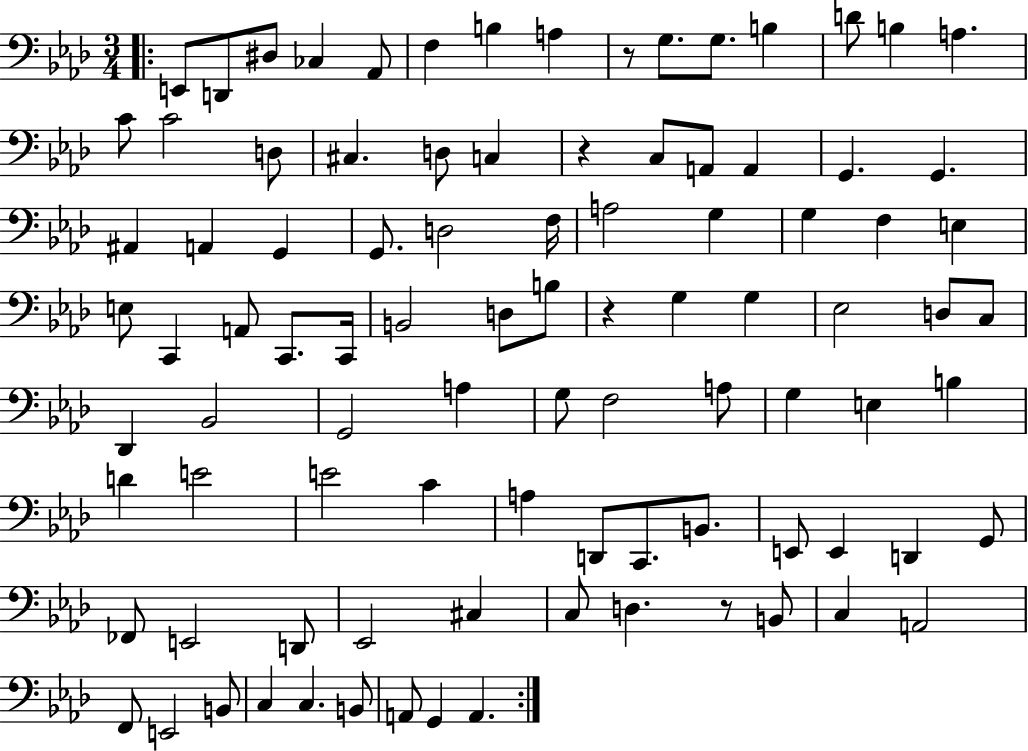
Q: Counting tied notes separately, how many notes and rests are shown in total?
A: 94